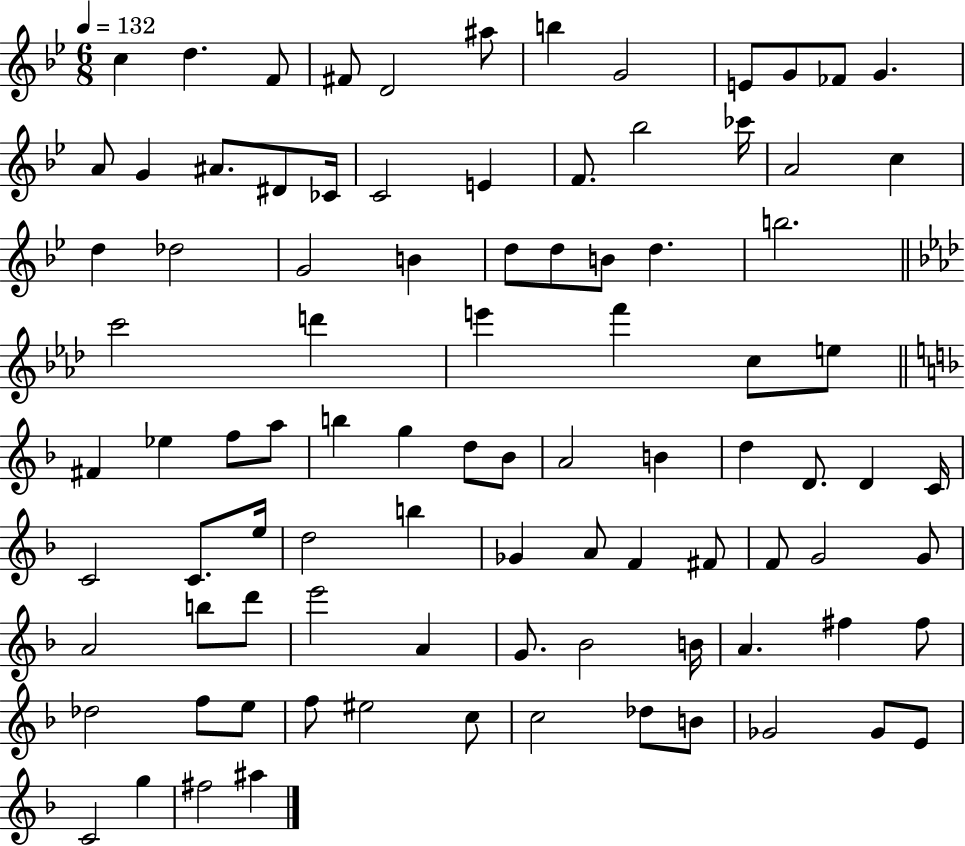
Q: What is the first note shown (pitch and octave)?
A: C5